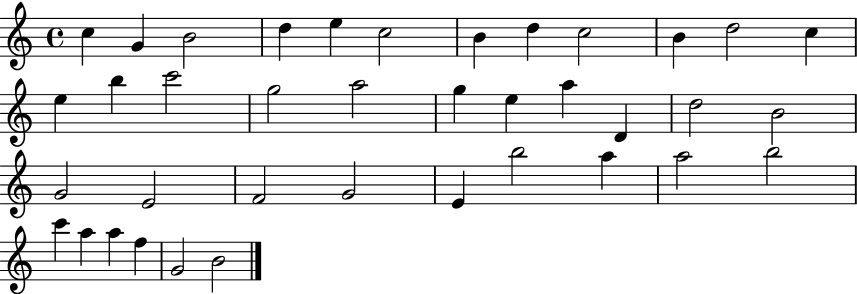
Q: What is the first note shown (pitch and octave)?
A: C5